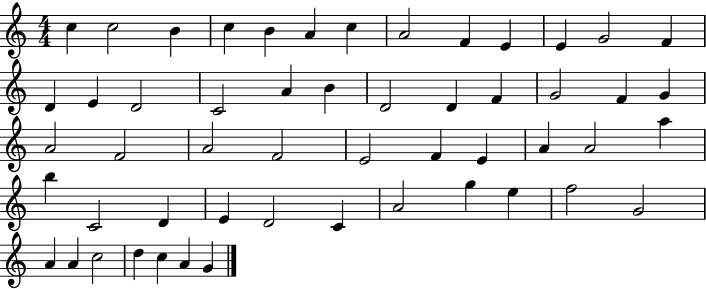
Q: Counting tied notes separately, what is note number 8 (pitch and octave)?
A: A4